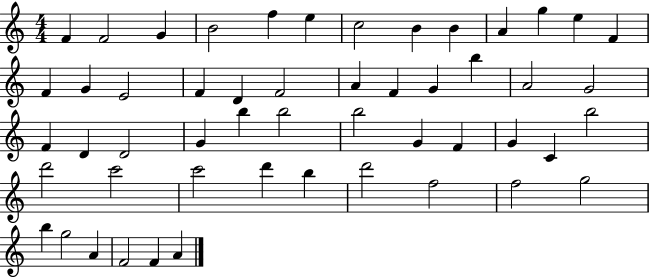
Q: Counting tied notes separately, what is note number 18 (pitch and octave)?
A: D4